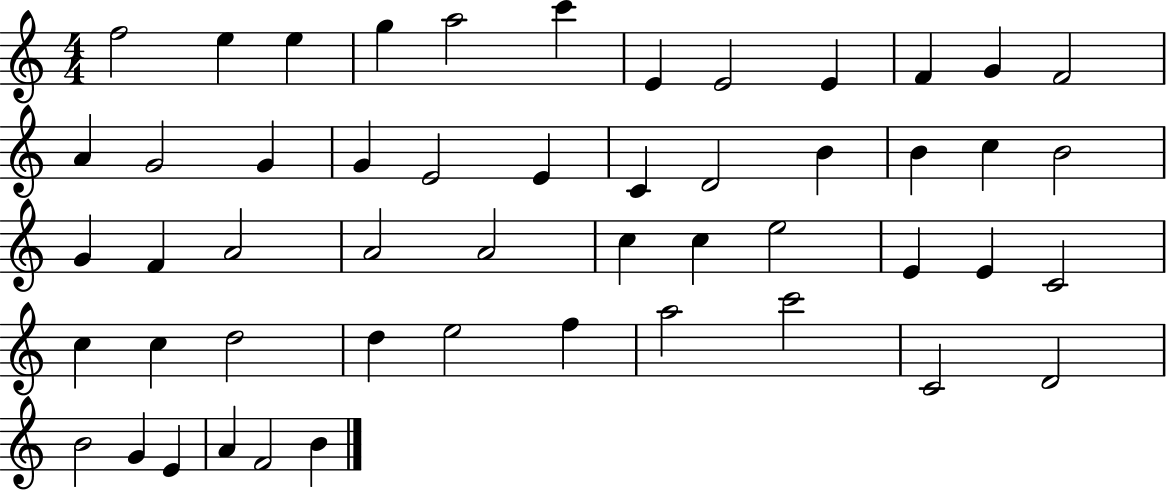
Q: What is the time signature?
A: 4/4